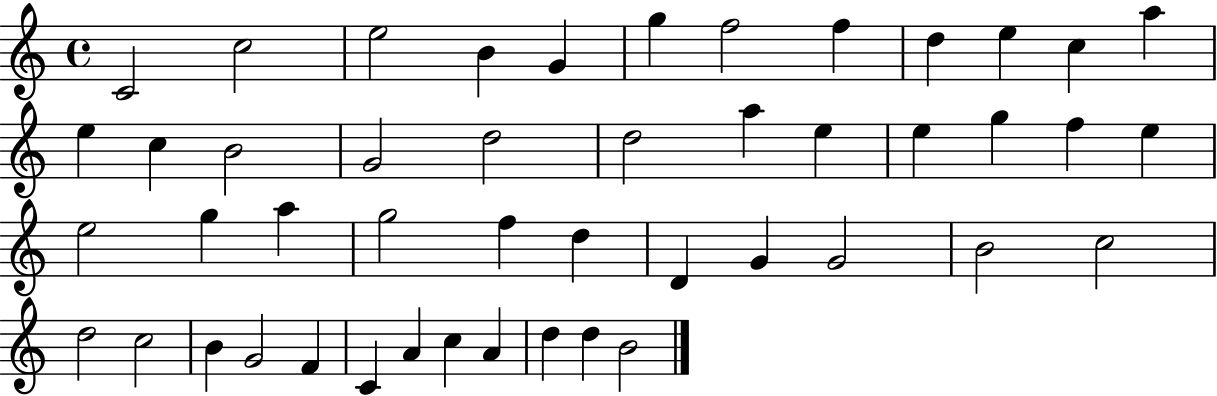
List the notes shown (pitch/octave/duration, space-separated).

C4/h C5/h E5/h B4/q G4/q G5/q F5/h F5/q D5/q E5/q C5/q A5/q E5/q C5/q B4/h G4/h D5/h D5/h A5/q E5/q E5/q G5/q F5/q E5/q E5/h G5/q A5/q G5/h F5/q D5/q D4/q G4/q G4/h B4/h C5/h D5/h C5/h B4/q G4/h F4/q C4/q A4/q C5/q A4/q D5/q D5/q B4/h